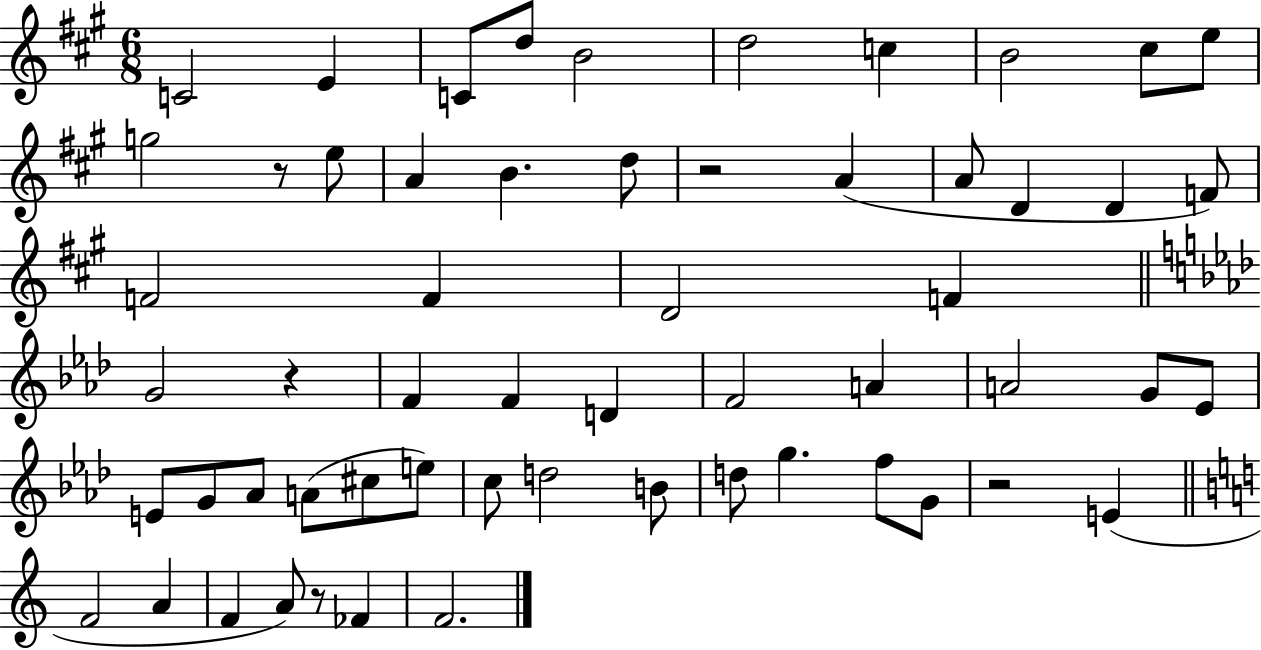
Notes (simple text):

C4/h E4/q C4/e D5/e B4/h D5/h C5/q B4/h C#5/e E5/e G5/h R/e E5/e A4/q B4/q. D5/e R/h A4/q A4/e D4/q D4/q F4/e F4/h F4/q D4/h F4/q G4/h R/q F4/q F4/q D4/q F4/h A4/q A4/h G4/e Eb4/e E4/e G4/e Ab4/e A4/e C#5/e E5/e C5/e D5/h B4/e D5/e G5/q. F5/e G4/e R/h E4/q F4/h A4/q F4/q A4/e R/e Fb4/q F4/h.